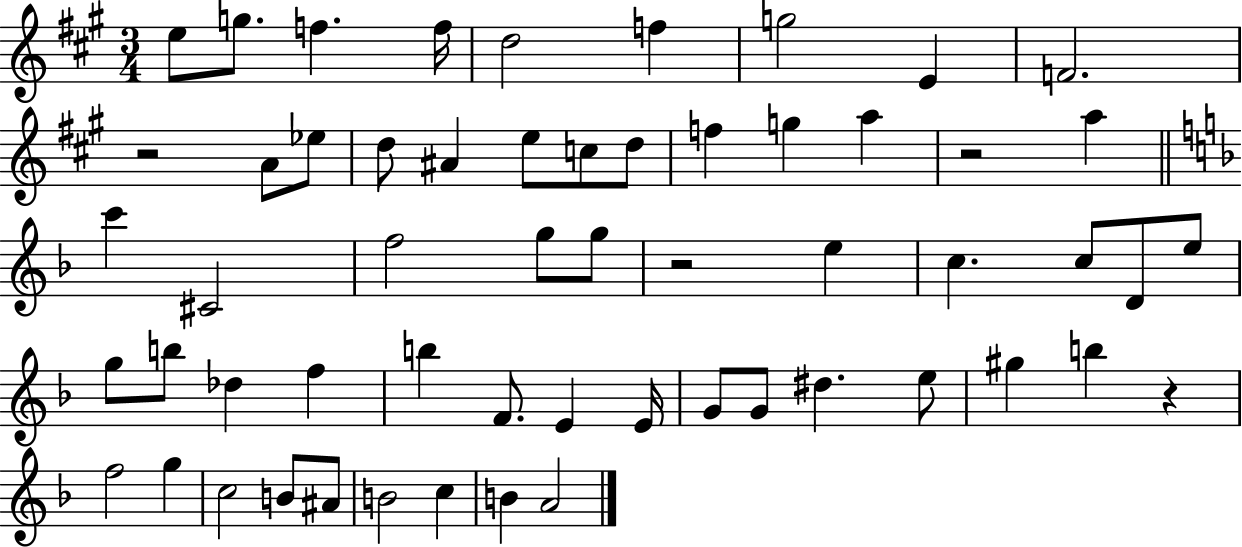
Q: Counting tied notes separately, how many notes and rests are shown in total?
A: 57